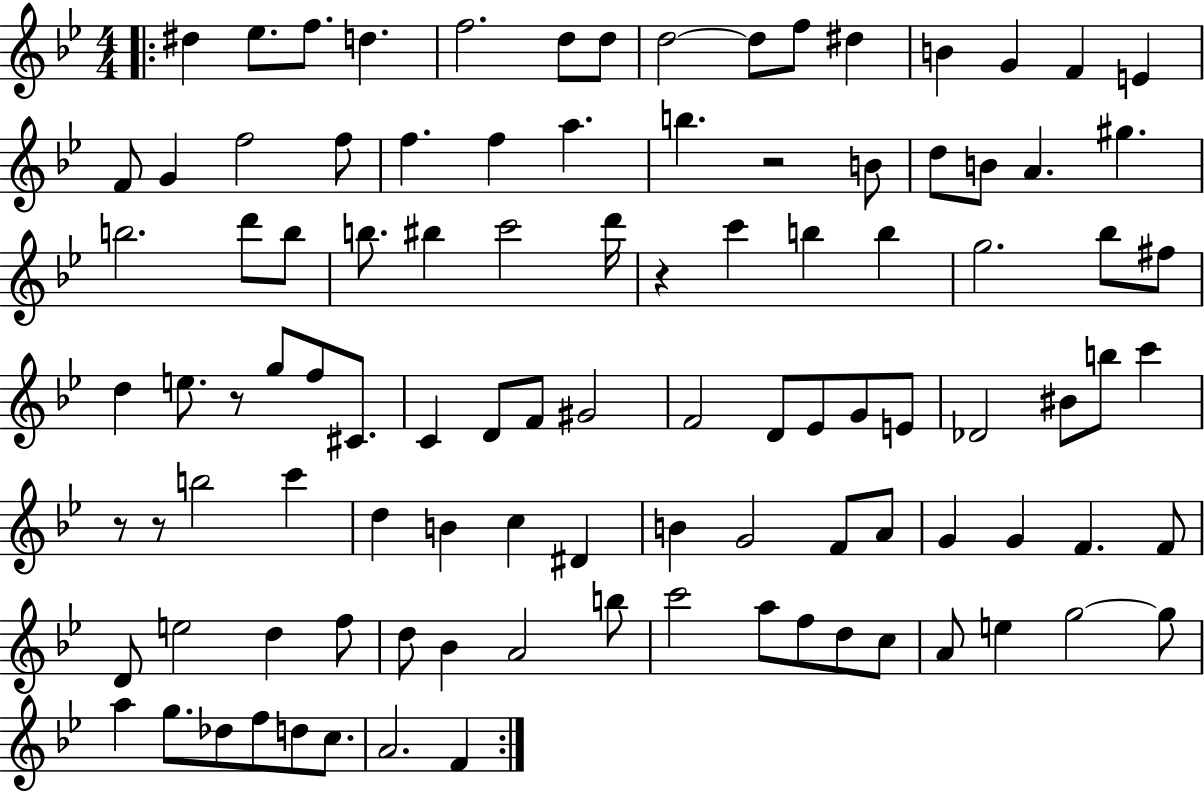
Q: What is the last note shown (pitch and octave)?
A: F4